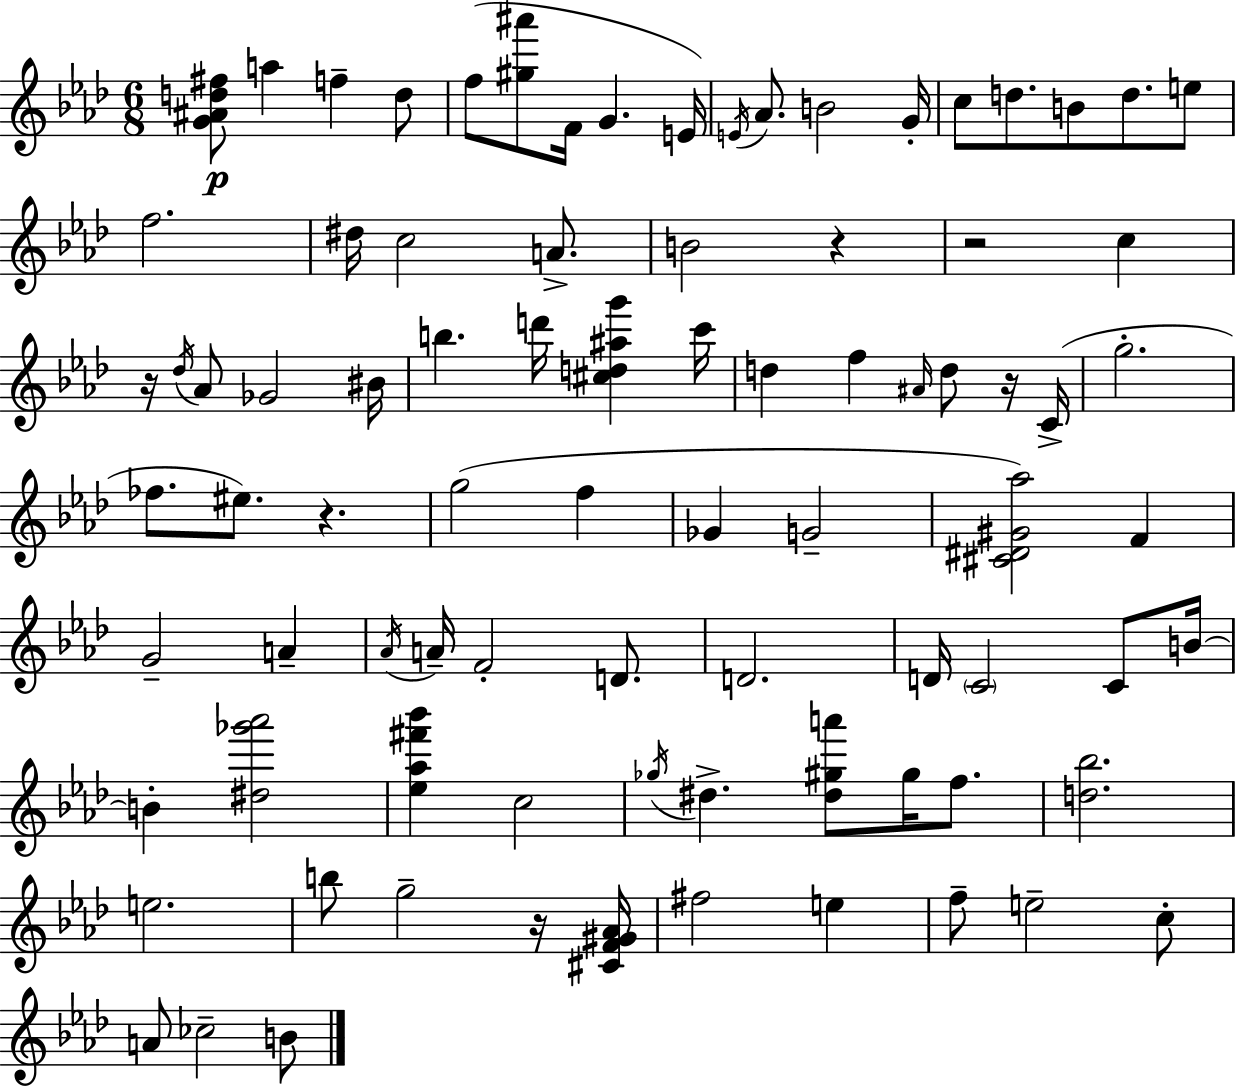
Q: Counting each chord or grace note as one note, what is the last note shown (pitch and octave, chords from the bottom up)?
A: B4